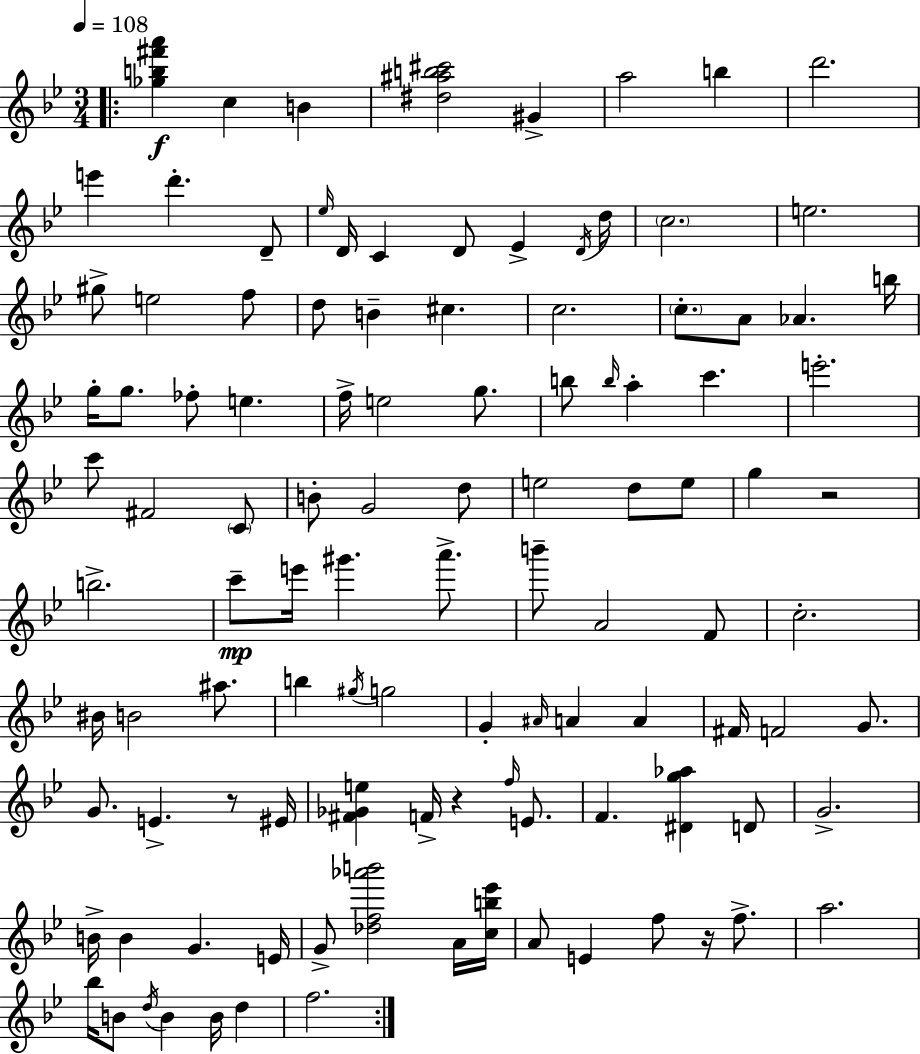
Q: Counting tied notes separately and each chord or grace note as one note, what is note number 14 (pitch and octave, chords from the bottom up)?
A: C4